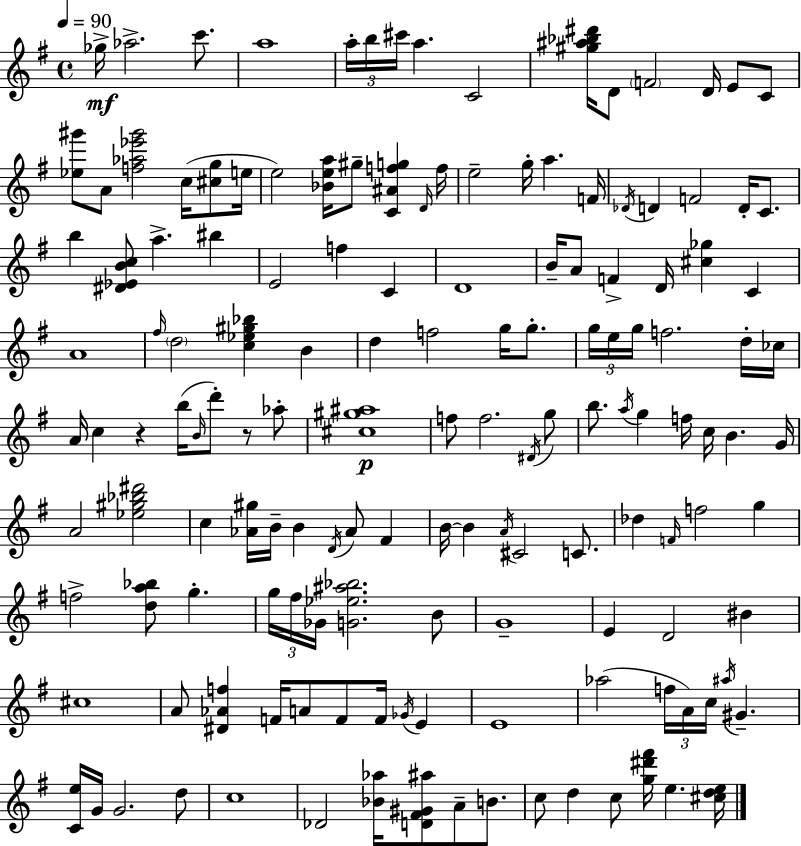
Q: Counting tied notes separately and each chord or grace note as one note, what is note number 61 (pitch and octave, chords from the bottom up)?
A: E5